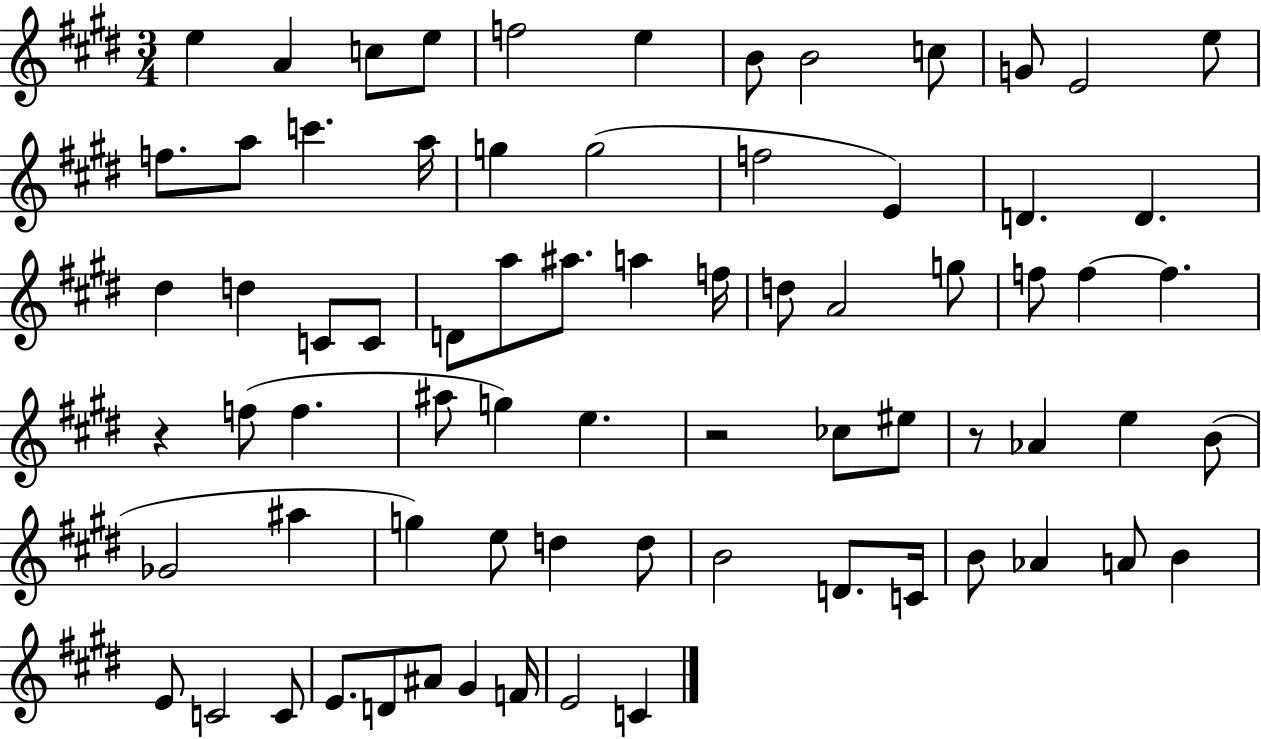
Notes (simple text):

E5/q A4/q C5/e E5/e F5/h E5/q B4/e B4/h C5/e G4/e E4/h E5/e F5/e. A5/e C6/q. A5/s G5/q G5/h F5/h E4/q D4/q. D4/q. D#5/q D5/q C4/e C4/e D4/e A5/e A#5/e. A5/q F5/s D5/e A4/h G5/e F5/e F5/q F5/q. R/q F5/e F5/q. A#5/e G5/q E5/q. R/h Cb5/e E#5/e R/e Ab4/q E5/q B4/e Gb4/h A#5/q G5/q E5/e D5/q D5/e B4/h D4/e. C4/s B4/e Ab4/q A4/e B4/q E4/e C4/h C4/e E4/e. D4/e A#4/e G#4/q F4/s E4/h C4/q